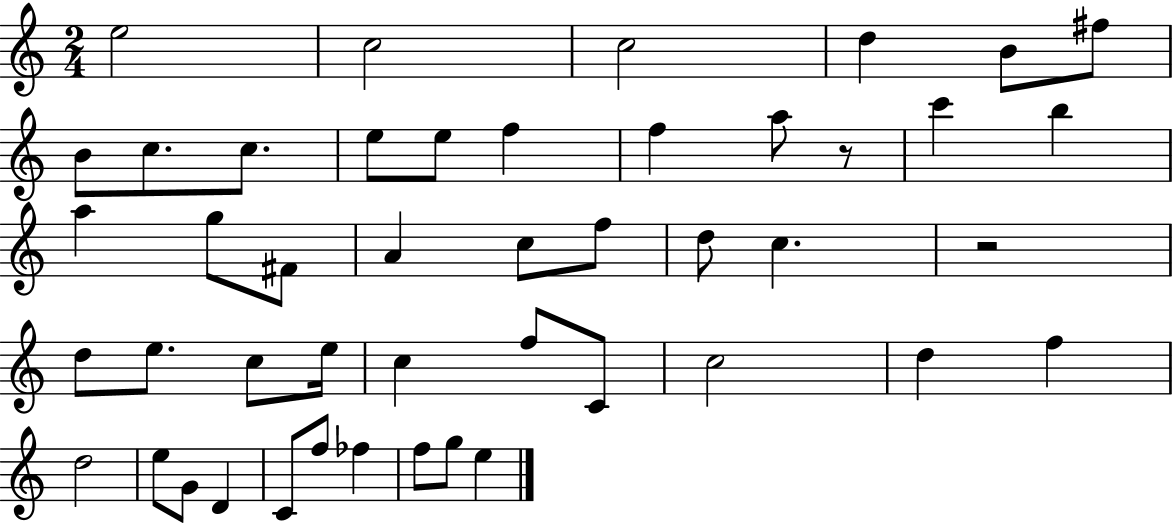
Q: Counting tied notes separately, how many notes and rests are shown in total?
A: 46